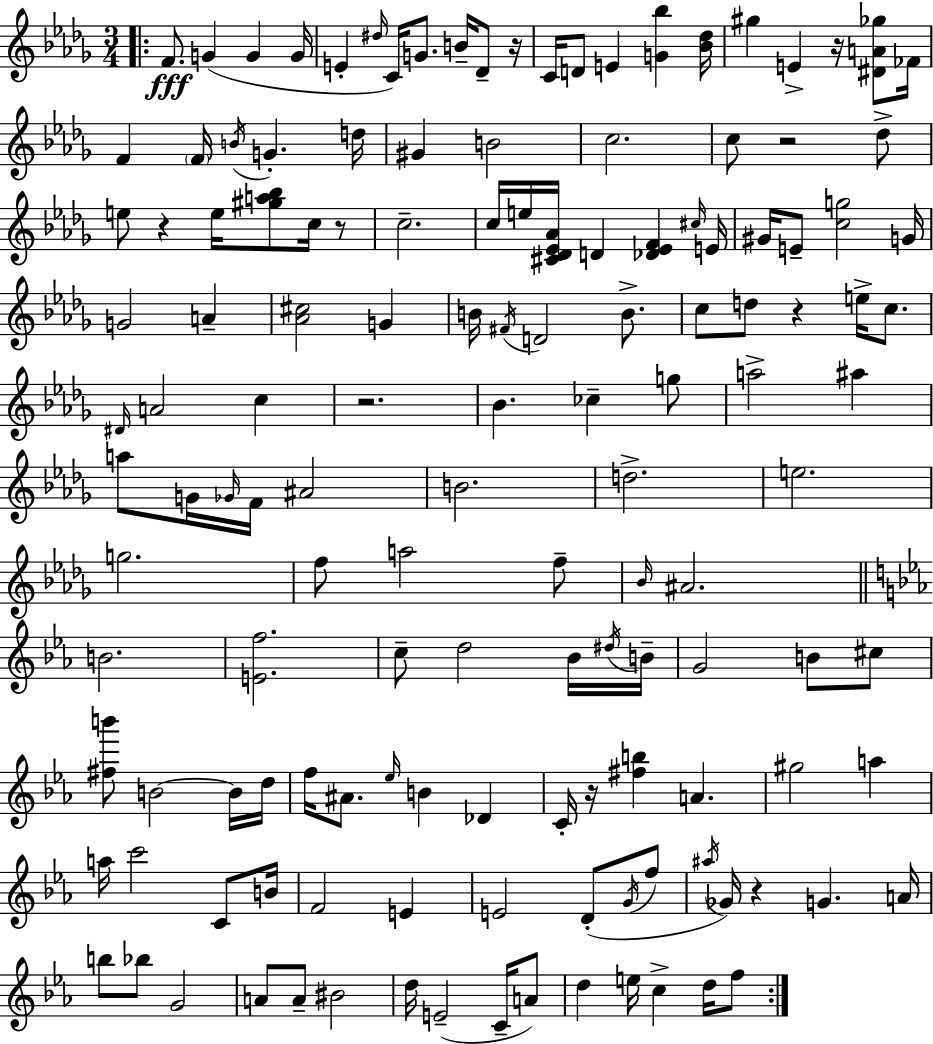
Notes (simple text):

F4/e. G4/q G4/q G4/s E4/q {D#5/s} C4/s G4/e. B4/s Db4/e R/s C4/s D4/e E4/q [G4,Bb5]/q [Bb4,Db5]/s G#5/q E4/q R/s [D#4,A4,Gb5]/e Fb4/s F4/q F4/s {B4/s} G4/q. D5/s G#4/q B4/h C5/h. C5/e R/h Db5/e E5/e R/q E5/s [G#5,A5,Bb5]/e C5/s R/e C5/h. C5/s E5/s [C#4,Db4,Eb4,Ab4]/s D4/q [Db4,Eb4,F4]/q {C#5/s} E4/s G#4/s E4/e [C5,G5]/h G4/s G4/h A4/q [Ab4,C#5]/h G4/q B4/s {F#4/s} D4/h B4/e. C5/e D5/e R/q E5/s C5/e. {D#4/s} A4/h C5/q R/h. Bb4/q. Cb5/q G5/e A5/h A#5/q A5/e G4/s {Gb4/s} F4/s A#4/h B4/h. D5/h. E5/h. G5/h. F5/e A5/h F5/e {Bb4/s} A#4/h. B4/h. [E4,F5]/h. C5/e D5/h Bb4/s {D#5/s} B4/s G4/h B4/e C#5/e [F#5,B6]/e B4/h B4/s D5/s F5/s A#4/e. {Eb5/s} B4/q Db4/q C4/s R/s [F#5,B5]/q A4/q. G#5/h A5/q A5/s C6/h C4/e B4/s F4/h E4/q E4/h D4/e {G4/s} F5/e {A#5/s} Gb4/s R/q G4/q. A4/s B5/e Bb5/e G4/h A4/e A4/e B#4/h D5/s E4/h C4/s A4/e D5/q E5/s C5/q D5/s F5/e